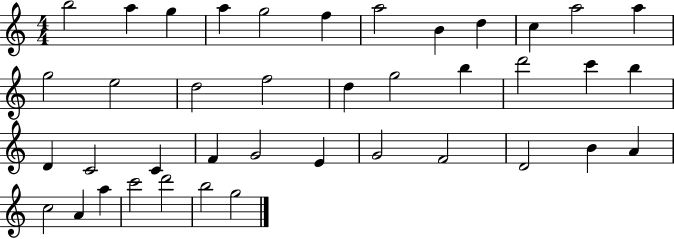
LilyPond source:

{
  \clef treble
  \numericTimeSignature
  \time 4/4
  \key c \major
  b''2 a''4 g''4 | a''4 g''2 f''4 | a''2 b'4 d''4 | c''4 a''2 a''4 | \break g''2 e''2 | d''2 f''2 | d''4 g''2 b''4 | d'''2 c'''4 b''4 | \break d'4 c'2 c'4 | f'4 g'2 e'4 | g'2 f'2 | d'2 b'4 a'4 | \break c''2 a'4 a''4 | c'''2 d'''2 | b''2 g''2 | \bar "|."
}